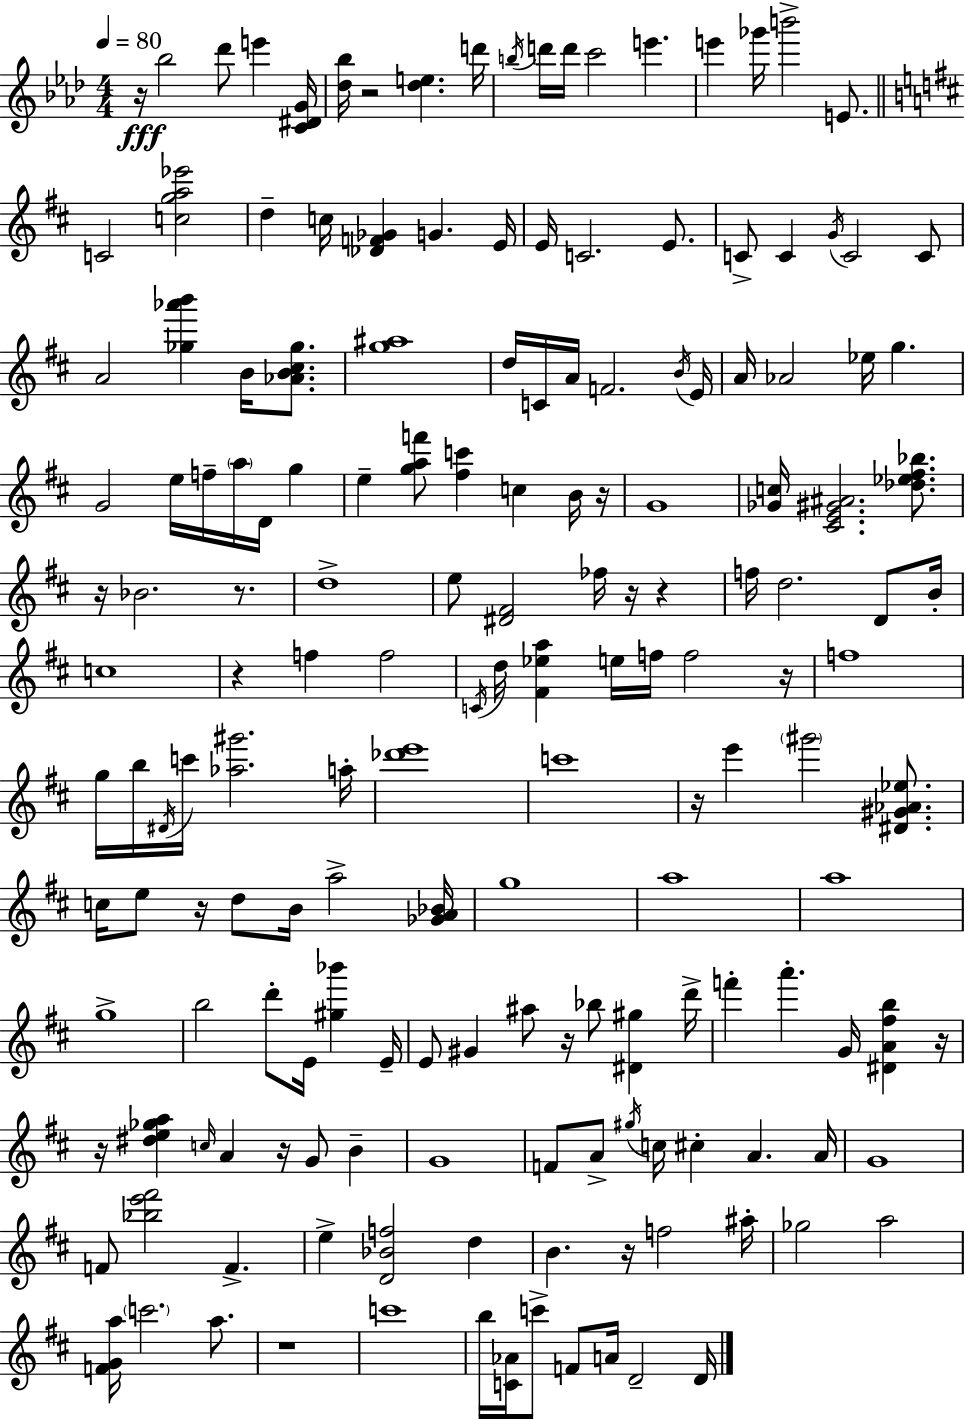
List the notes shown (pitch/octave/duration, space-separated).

R/s Bb5/h Db6/e E6/q [C4,D#4,G4]/s [Db5,Bb5]/s R/h [Db5,E5]/q. D6/s {B5/s} D6/s D6/s C6/h E6/q. E6/q Gb6/s B6/h E4/e. C4/h [C5,G5,A5,Eb6]/h D5/q C5/s [Db4,F4,Gb4]/q G4/q. E4/s E4/s C4/h. E4/e. C4/e C4/q {G4/s} C4/h C4/e A4/h [Gb5,Ab6,B6]/q B4/s [Ab4,B4,C#5,Gb5]/e. [G5,A#5]/w D5/s C4/s A4/s F4/h. {B4/s} E4/s A4/s Ab4/h Eb5/s G5/q. G4/h E5/s F5/s A5/s D4/s G5/q E5/q [G5,A5,F6]/e [F#5,C6]/q C5/q B4/s R/s G4/w [Gb4,C5]/s [C#4,E4,G#4,A#4]/h. [Db5,Eb5,F#5,Bb5]/e. R/s Bb4/h. R/e. D5/w E5/e [D#4,F#4]/h Fb5/s R/s R/q F5/s D5/h. D4/e B4/s C5/w R/q F5/q F5/h {C4/s} D5/s [F#4,Eb5,A5]/q E5/s F5/s F5/h R/s F5/w G5/s B5/s {D#4/s} C6/s [Ab5,G#6]/h. A5/s [Db6,E6]/w C6/w R/s E6/q G#6/h [D#4,G#4,Ab4,Eb5]/e. C5/s E5/e R/s D5/e B4/s A5/h [Gb4,A4,Bb4]/s G5/w A5/w A5/w G5/w B5/h D6/e E4/s [G#5,Bb6]/q E4/s E4/e G#4/q A#5/e R/s Bb5/e [D#4,G#5]/q D6/s F6/q A6/q. G4/s [D#4,A4,F#5,B5]/q R/s R/s [D#5,E5,Gb5,A5]/q {C5/s} A4/q R/s G4/e B4/q G4/w F4/e A4/e {G#5/s} C5/s C#5/q A4/q. A4/s G4/w F4/e [Bb5,E6,F#6]/h F4/q. E5/q [D4,Bb4,F5]/h D5/q B4/q. R/s F5/h A#5/s Gb5/h A5/h [F4,G4,A5]/s C6/h. A5/e. R/w C6/w B5/s [C4,Ab4]/s C6/e F4/e A4/s D4/h D4/s